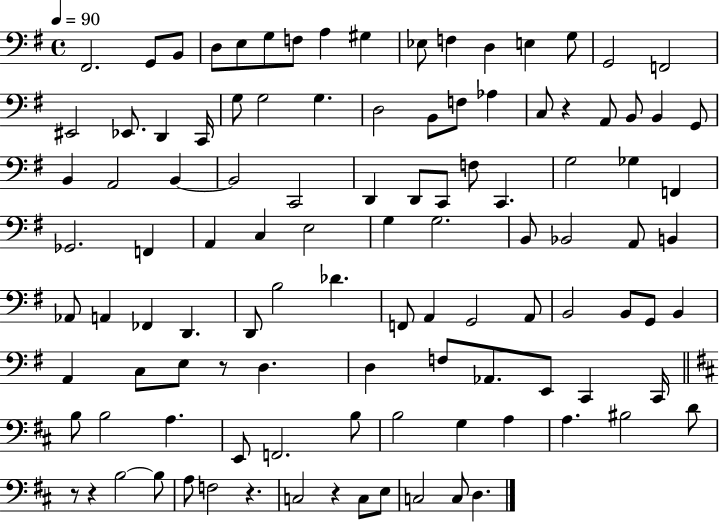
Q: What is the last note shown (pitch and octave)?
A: D3